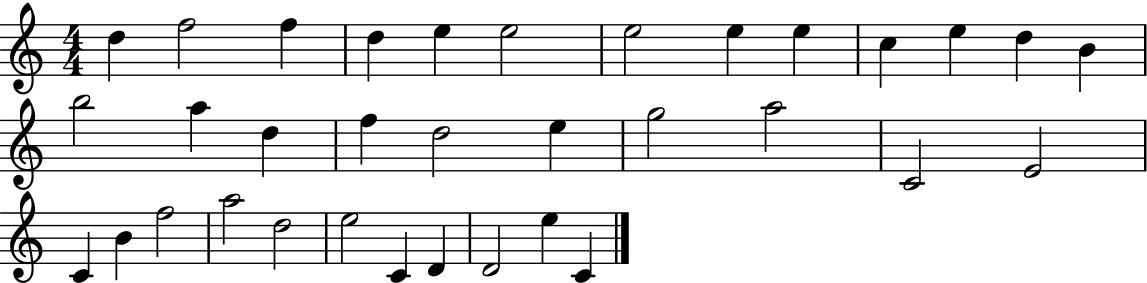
X:1
T:
M:4/4
L:1/8
K:C
d2 f4 f2 | d2 e2 e4 | e4 e2 e2 | c2 e2 d2 B2 |
b4 a2 d2 | f2 d4 e2 | g4 a4 | C4 E4 |
C2 B2 f4 | a4 d4 | e4 C2 D2 | D4 e2 C2 |]